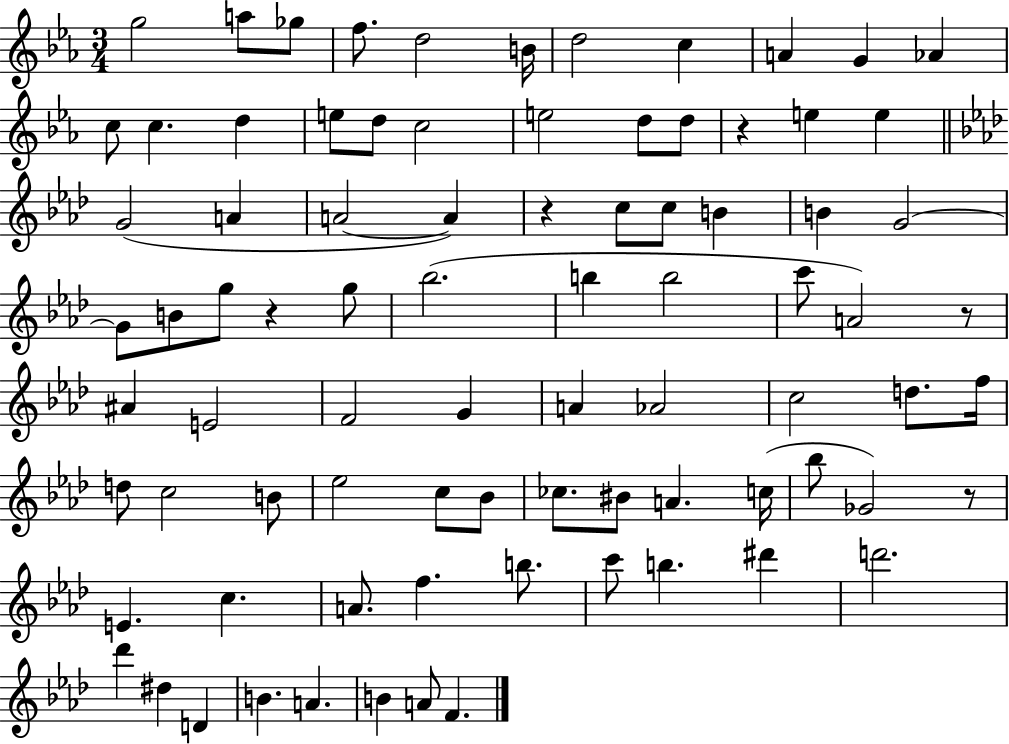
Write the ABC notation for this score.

X:1
T:
M:3/4
L:1/8
K:Eb
g4 =a _g | f3/2 d4 =B/2 | d4 c2 | =A2 G2 _A2 |
c c3 d2 | =e d c4 | =e4 d d | z2 =e2 =e2 ||
K:Fm
(G4 =A2 | =A4- =A2) | z2 c c =B2 | =B2 G4- |
G =B g z2 g | (b6 | =b2 =b4 | c' =A4) z |
^A2 =E4 | F4 G2 | =A2 _A4 | c4 =d3/2 f/2 |
=d c4 =B | e4 c B | _c3/2 ^B =A3 (=c/2 | b _G4) z |
=E3 c3 | =A3/2 f3 =b3/2 | c' =b3 ^d'2 | =d'6 |
d'2 ^d2 =D2 | =B3 =A3 | =B2 =A F3 |]